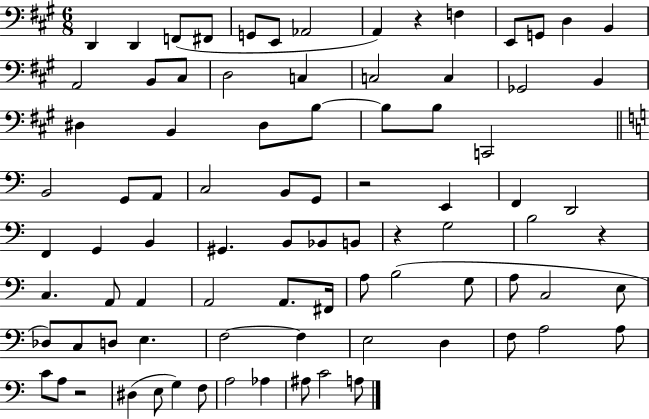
D2/q D2/q F2/e F#2/e G2/e E2/e Ab2/h A2/q R/q F3/q E2/e G2/e D3/q B2/q A2/h B2/e C#3/e D3/h C3/q C3/h C3/q Gb2/h B2/q D#3/q B2/q D#3/e B3/e B3/e B3/e C2/h B2/h G2/e A2/e C3/h B2/e G2/e R/h E2/q F2/q D2/h F2/q G2/q B2/q G#2/q. B2/e Bb2/e B2/e R/q G3/h B3/h R/q C3/q. A2/e A2/q A2/h A2/e. F#2/s A3/e B3/h G3/e A3/e C3/h E3/e Db3/e C3/e D3/e E3/q. F3/h F3/q E3/h D3/q F3/e A3/h A3/e C4/e A3/e R/h D#3/q E3/e G3/q F3/e A3/h Ab3/q A#3/e C4/h A3/e